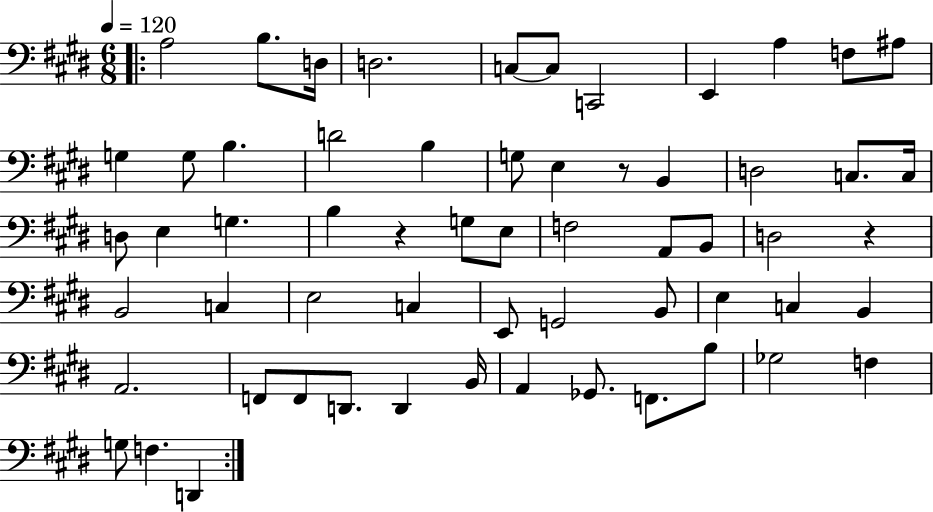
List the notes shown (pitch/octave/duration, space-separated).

A3/h B3/e. D3/s D3/h. C3/e C3/e C2/h E2/q A3/q F3/e A#3/e G3/q G3/e B3/q. D4/h B3/q G3/e E3/q R/e B2/q D3/h C3/e. C3/s D3/e E3/q G3/q. B3/q R/q G3/e E3/e F3/h A2/e B2/e D3/h R/q B2/h C3/q E3/h C3/q E2/e G2/h B2/e E3/q C3/q B2/q A2/h. F2/e F2/e D2/e. D2/q B2/s A2/q Gb2/e. F2/e. B3/e Gb3/h F3/q G3/e F3/q. D2/q